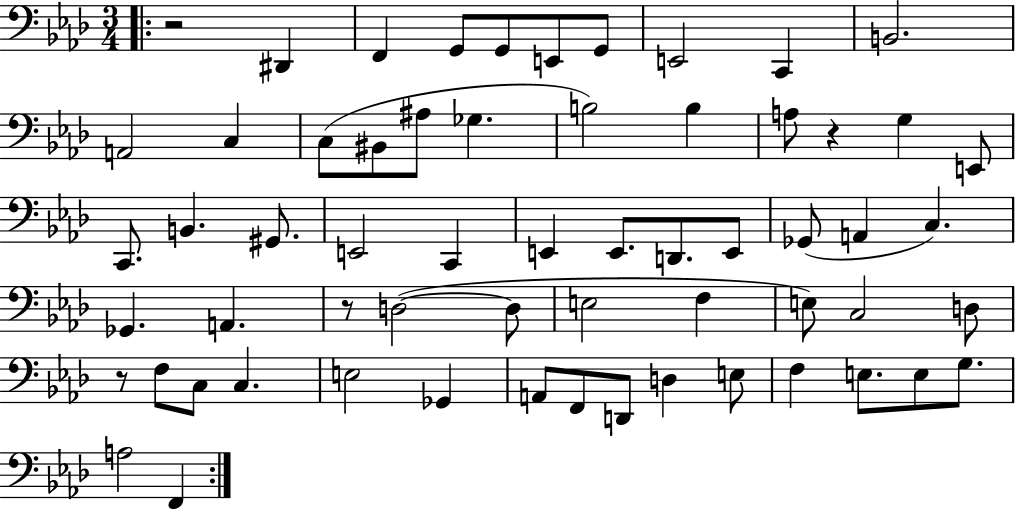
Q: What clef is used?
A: bass